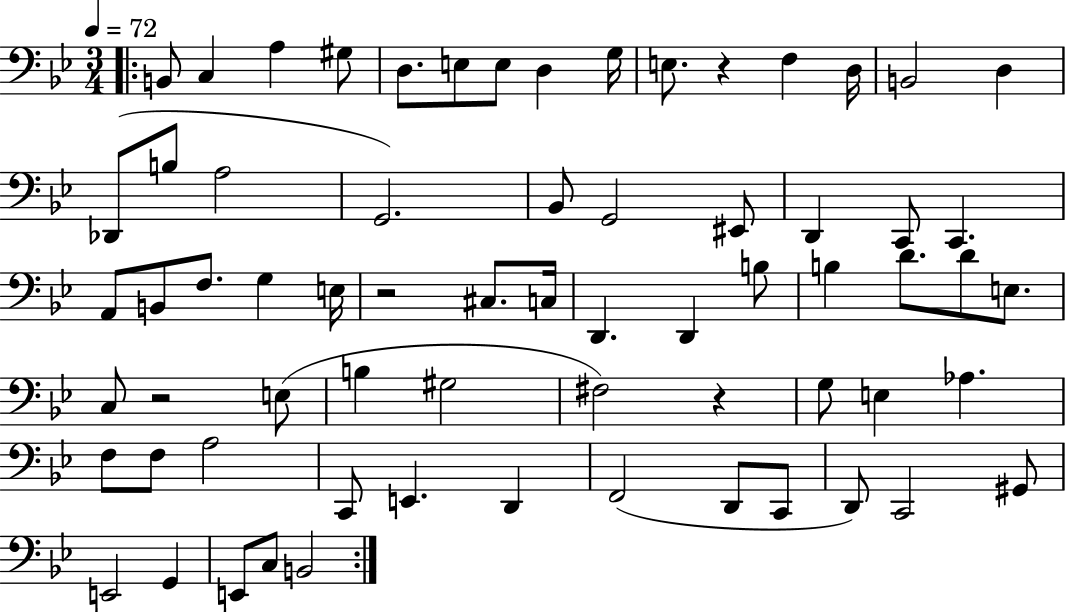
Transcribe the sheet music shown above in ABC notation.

X:1
T:
M:3/4
L:1/8
Q:1/4=72
K:Bb clef=bass
|: =B,, C,2 A,2 ^G, | D,3/2 =E, =E, D,2 G,/2 | =E,3/2 z2 F,2 D,/2 | =B,,4 D,2 |
(_D,, =B, A,4 | G,,6) | B,, G,,4 ^E,, | D,,2 C,, C,,3 |
A,, =B,, F,3/2 G,2 =E,/2 | z4 ^C,3/2 =C,/2 | D,,3 D,,2 =B, | =B,2 D3/2 D =E,3/2 |
C, z4 (=E, | =B,2 ^G,4 | ^F,4) z2 | G, =E,2 _A,3 |
F, F, A,4 | C,, =E,,3 D,,2 | (F,,4 D,, C,, | D,,) C,,4 ^G,, |
=E,,4 G,,2 | =E,, C, =B,,4 :|